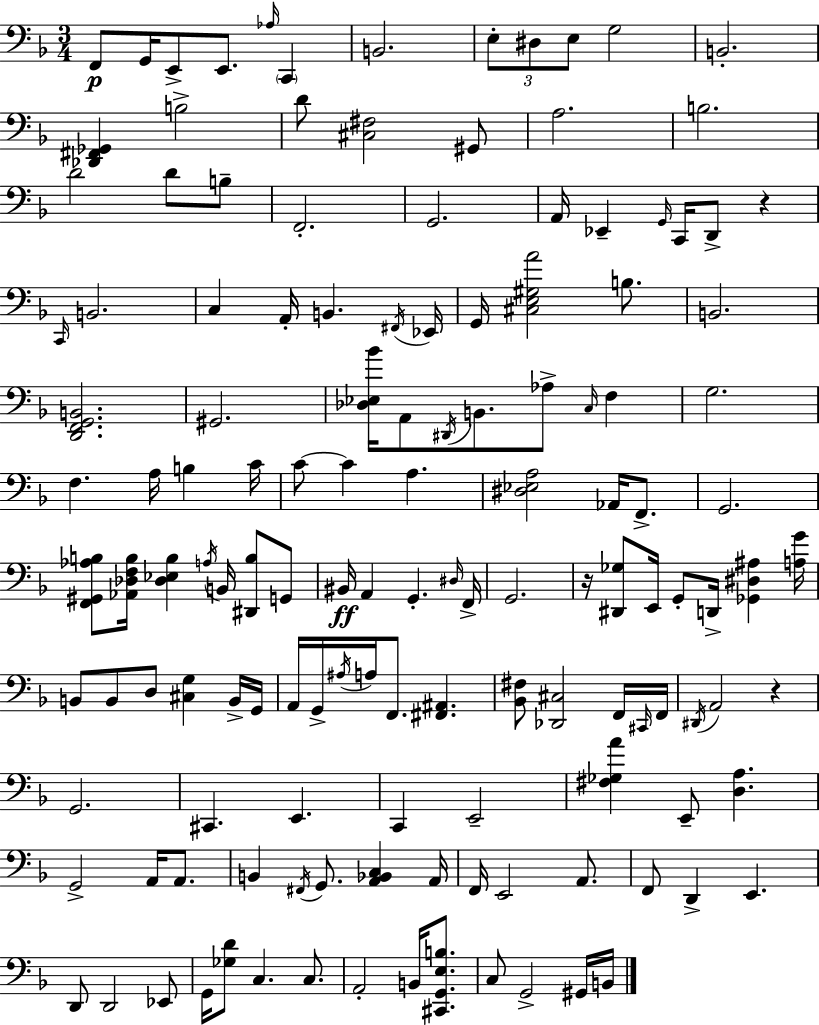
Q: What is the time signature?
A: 3/4